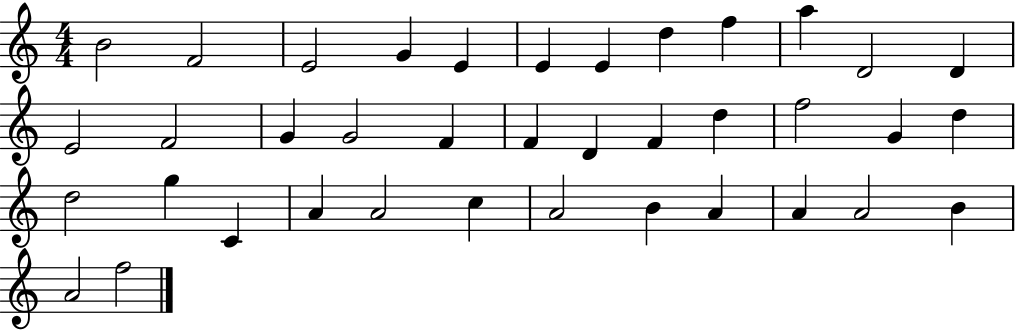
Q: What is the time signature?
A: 4/4